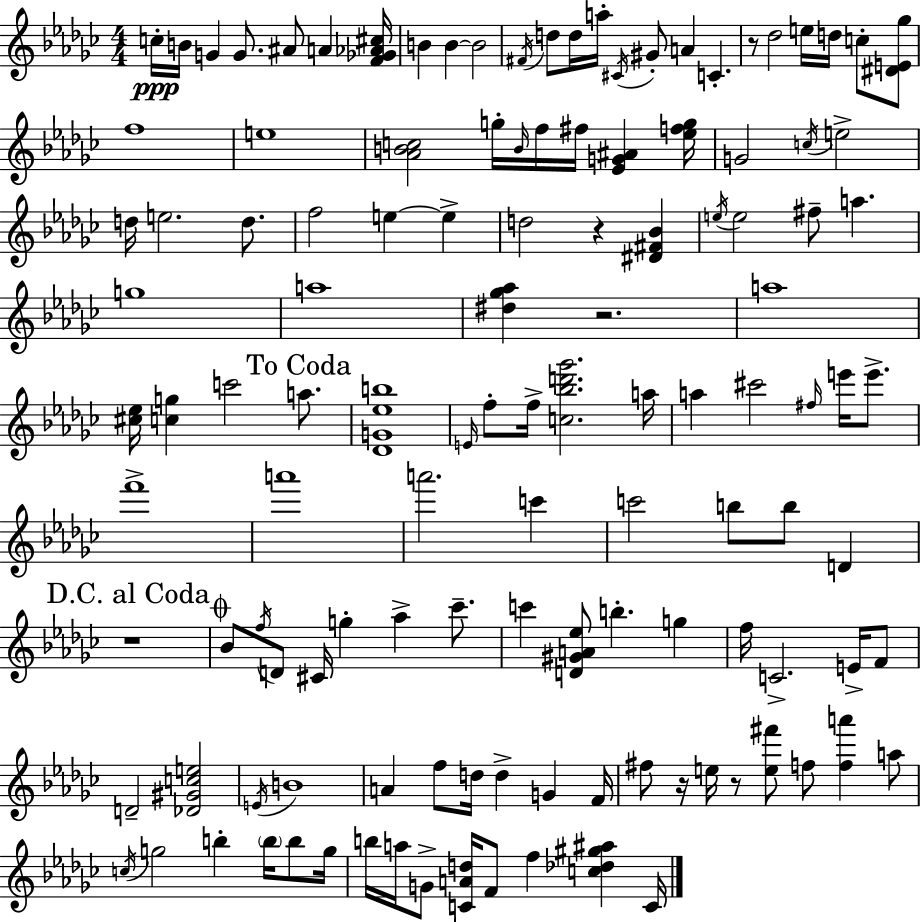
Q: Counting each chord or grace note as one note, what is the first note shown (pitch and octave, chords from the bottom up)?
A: C5